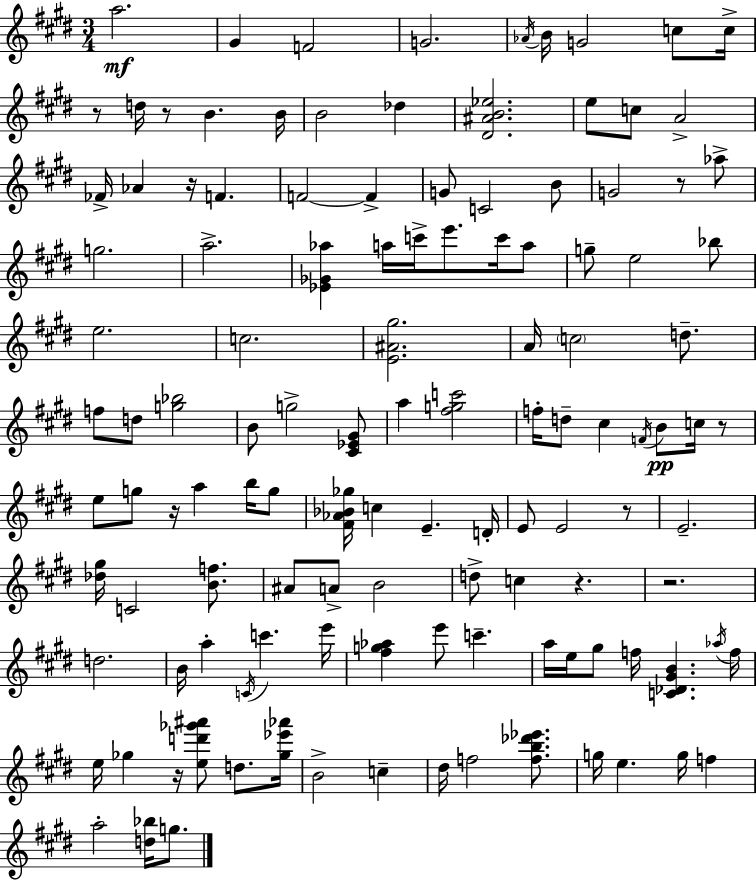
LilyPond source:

{
  \clef treble
  \numericTimeSignature
  \time 3/4
  \key e \major
  a''2.\mf | gis'4 f'2 | g'2. | \acciaccatura { aes'16 } b'16 g'2 c''8 c''16-> | \break r8 d''16 r8 b'4. b'16 | b'2 des''4 | <dis' ais' b' ees''>2. | e''8 c''8 a'2-> | \break fes'16-> aes'4 r16 f'4. | f'2~ f'4-> | g'8 c'2 b'8 | g'2 r8 aes''8-> | \break g''2. | a''2.-> | <ees' ges' aes''>4 a''16 c'''16-> e'''8. c'''16 a''8 | g''8-- e''2 bes''8 | \break e''2. | c''2. | <e' ais' gis''>2. | a'16 \parenthesize c''2 d''8.-- | \break f''8 d''8 <g'' bes''>2 | b'8 g''2-> <cis' ees' gis'>8 | a''4 <fis'' g'' c'''>2 | f''16-. d''8-- cis''4 \acciaccatura { f'16 } b'8\pp c''16 r8 | \break e''8 g''8 r16 a''4 b''16 g''8 | <fis' aes' bes' ges''>16 c''4 e'4.-- d'16-. | e'8 e'2 r8 | e'2.-- | \break <des'' gis''>16 c'2 <b' f''>8. | ais'8 a'8-> b'2 | d''8-> c''4 r4. | r2. | \break d''2. | b'16 a''4-. \acciaccatura { c'16 } c'''4. e'''16 | <fis'' g'' aes''>4 e'''8 c'''4.-- | a''16 e''16 gis''8 f''16 <c' des' gis' b'>4. \acciaccatura { aes''16 } f''16 | \break e''16 ges''4 r16 <e'' d''' ges''' ais'''>8 d''8. <ges'' ees''' aes'''>16 | b'2-> c''4-- | dis''16 f''2 <f'' b'' des''' ees'''>8. | g''16 e''4. g''16 f''4 | \break a''2-. <d'' bes''>16 g''8. | \bar "|."
}